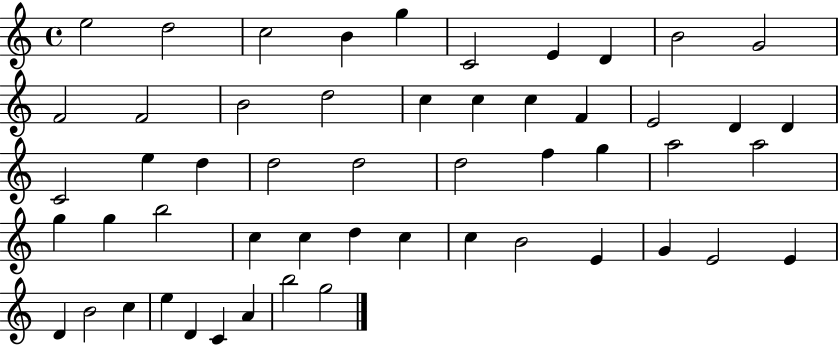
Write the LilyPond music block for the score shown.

{
  \clef treble
  \time 4/4
  \defaultTimeSignature
  \key c \major
  e''2 d''2 | c''2 b'4 g''4 | c'2 e'4 d'4 | b'2 g'2 | \break f'2 f'2 | b'2 d''2 | c''4 c''4 c''4 f'4 | e'2 d'4 d'4 | \break c'2 e''4 d''4 | d''2 d''2 | d''2 f''4 g''4 | a''2 a''2 | \break g''4 g''4 b''2 | c''4 c''4 d''4 c''4 | c''4 b'2 e'4 | g'4 e'2 e'4 | \break d'4 b'2 c''4 | e''4 d'4 c'4 a'4 | b''2 g''2 | \bar "|."
}